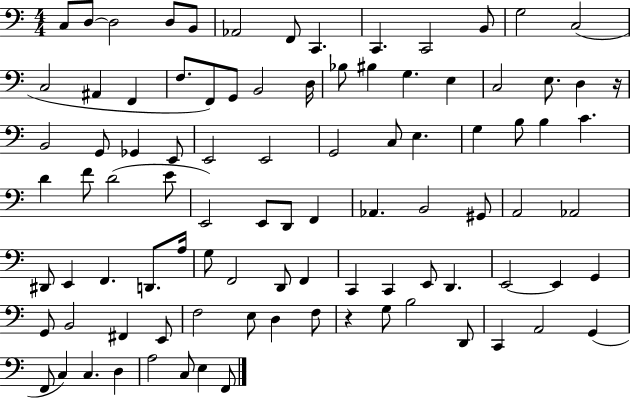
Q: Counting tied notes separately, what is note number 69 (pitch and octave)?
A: E2